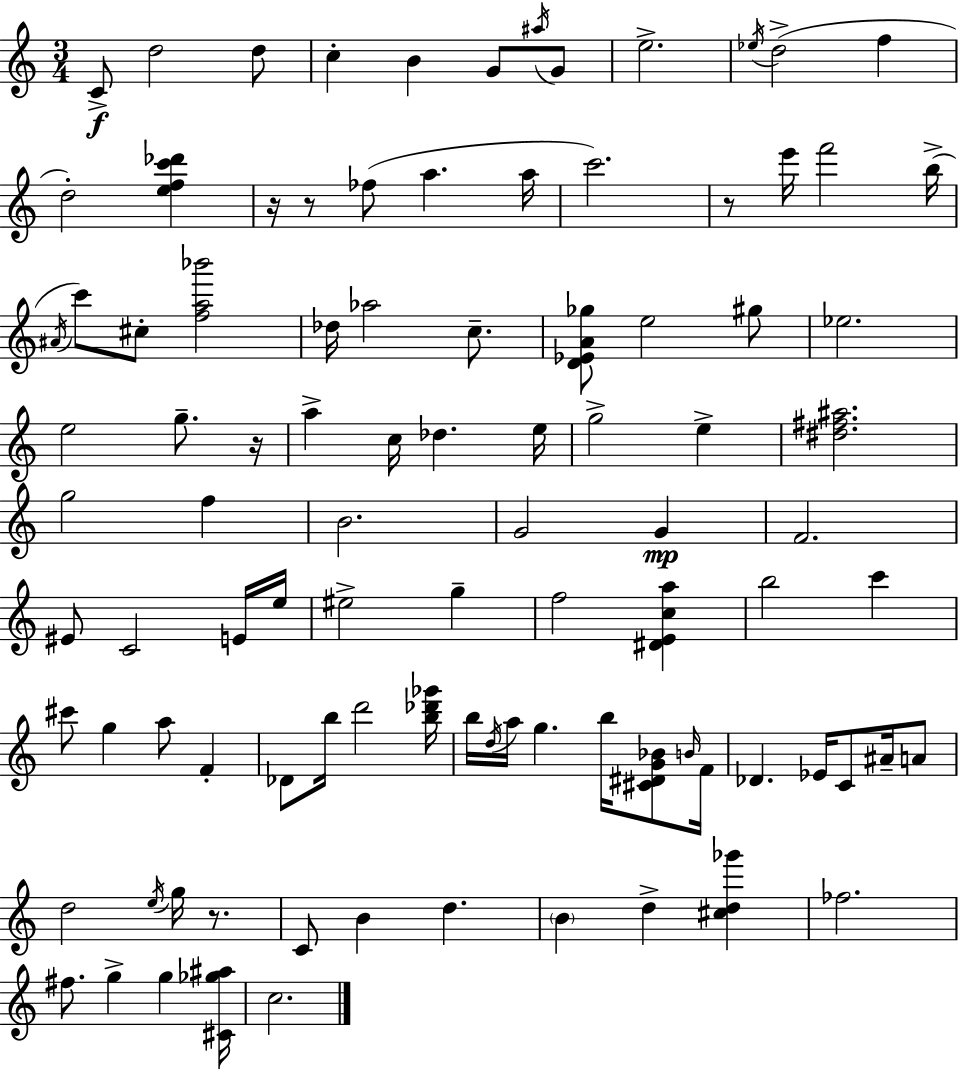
{
  \clef treble
  \numericTimeSignature
  \time 3/4
  \key a \minor
  c'8->\f d''2 d''8 | c''4-. b'4 g'8 \acciaccatura { ais''16 } g'8 | e''2.-> | \acciaccatura { ees''16 }( d''2-> f''4 | \break d''2-.) <e'' f'' c''' des'''>4 | r16 r8 fes''8( a''4. a''16 | c'''2.) | r8 e'''16 f'''2 b''16->( | \break \acciaccatura { ais'16 } c'''8) cis''8-. <f'' a'' bes'''>2 | des''16 aes''2 c''8.-- | <d' ees' a' ges''>8 e''2 gis''8 | ees''2. | \break e''2 g''8.-- r16 | a''4-> c''16 des''4. e''16 | g''2-> e''4-> | <dis'' fis'' ais''>2. | \break g''2 f''4 | b'2. | g'2 g'4\mp | f'2. | \break eis'8 c'2 e'16 e''16 | eis''2-> g''4-- | f''2 <dis' e' c'' a''>4 | b''2 c'''4 | \break cis'''8 g''4 a''8 f'4-. | des'8 b''16 d'''2 <b'' des''' ges'''>16 | b''16 \acciaccatura { d''16 } a''16 g''4. b''16 <cis' dis' g' bes'>8 \grace { b'16 } f'16 | des'4. ees'16 c'8 ais'16-- a'8 | \break d''2 \acciaccatura { e''16 } g''16 r8. | c'8 b'4 d''4. | \parenthesize b'4 d''4-> <cis'' d'' ges'''>4 | fes''2. | \break fis''8. g''4-> g''4 <cis' ges'' ais''>16 | c''2. | \bar "|."
}